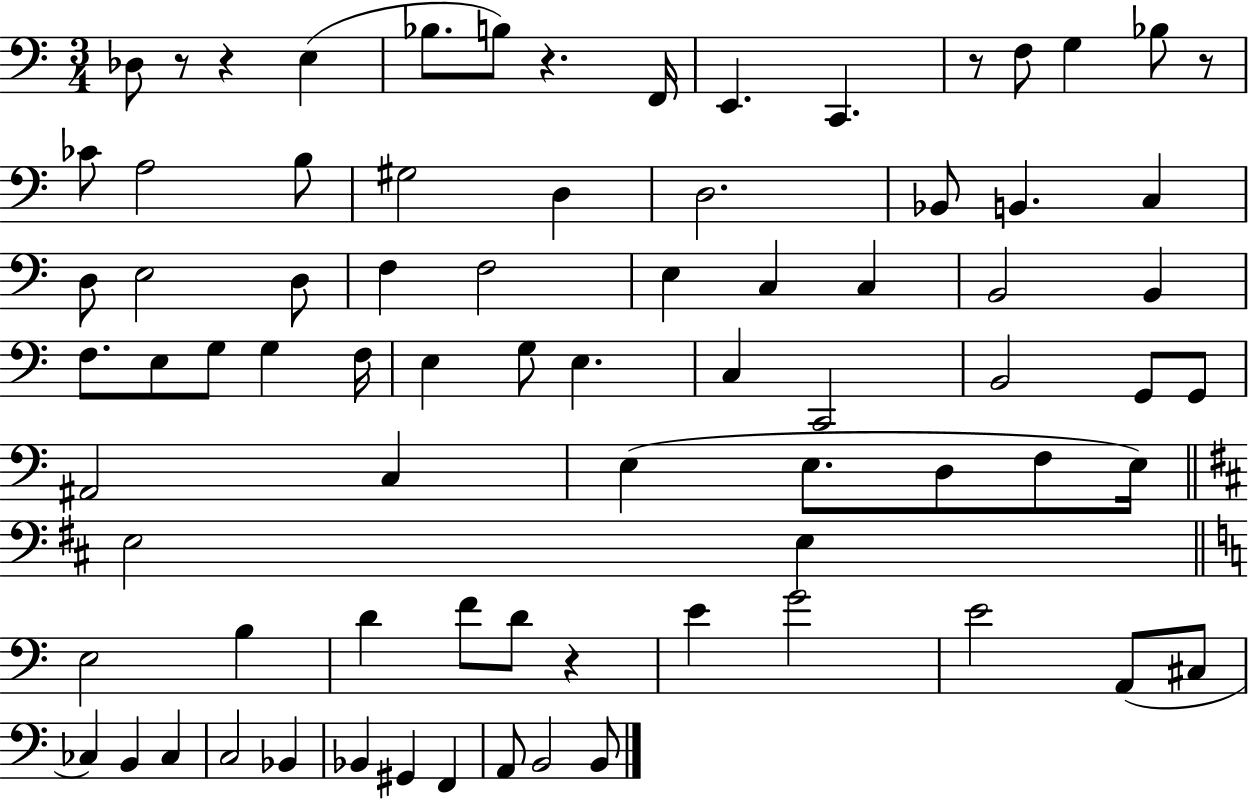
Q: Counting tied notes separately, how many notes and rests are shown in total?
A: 78